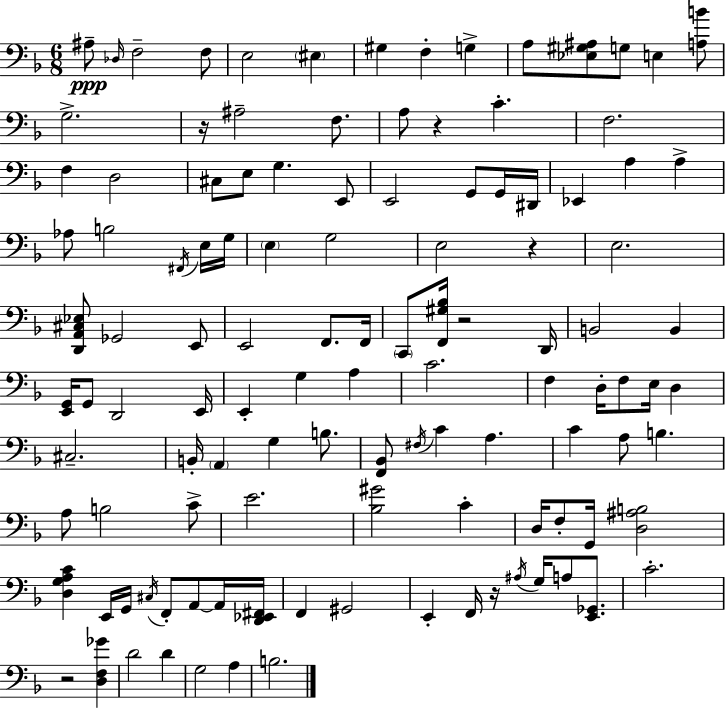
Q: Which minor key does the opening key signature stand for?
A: D minor